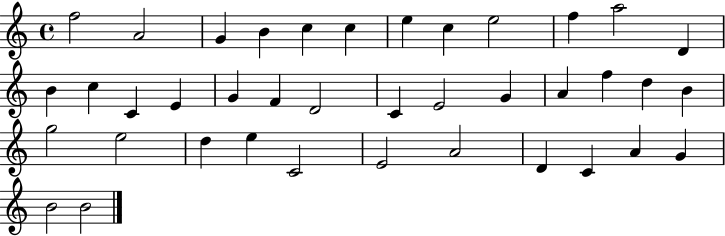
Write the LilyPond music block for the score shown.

{
  \clef treble
  \time 4/4
  \defaultTimeSignature
  \key c \major
  f''2 a'2 | g'4 b'4 c''4 c''4 | e''4 c''4 e''2 | f''4 a''2 d'4 | \break b'4 c''4 c'4 e'4 | g'4 f'4 d'2 | c'4 e'2 g'4 | a'4 f''4 d''4 b'4 | \break g''2 e''2 | d''4 e''4 c'2 | e'2 a'2 | d'4 c'4 a'4 g'4 | \break b'2 b'2 | \bar "|."
}